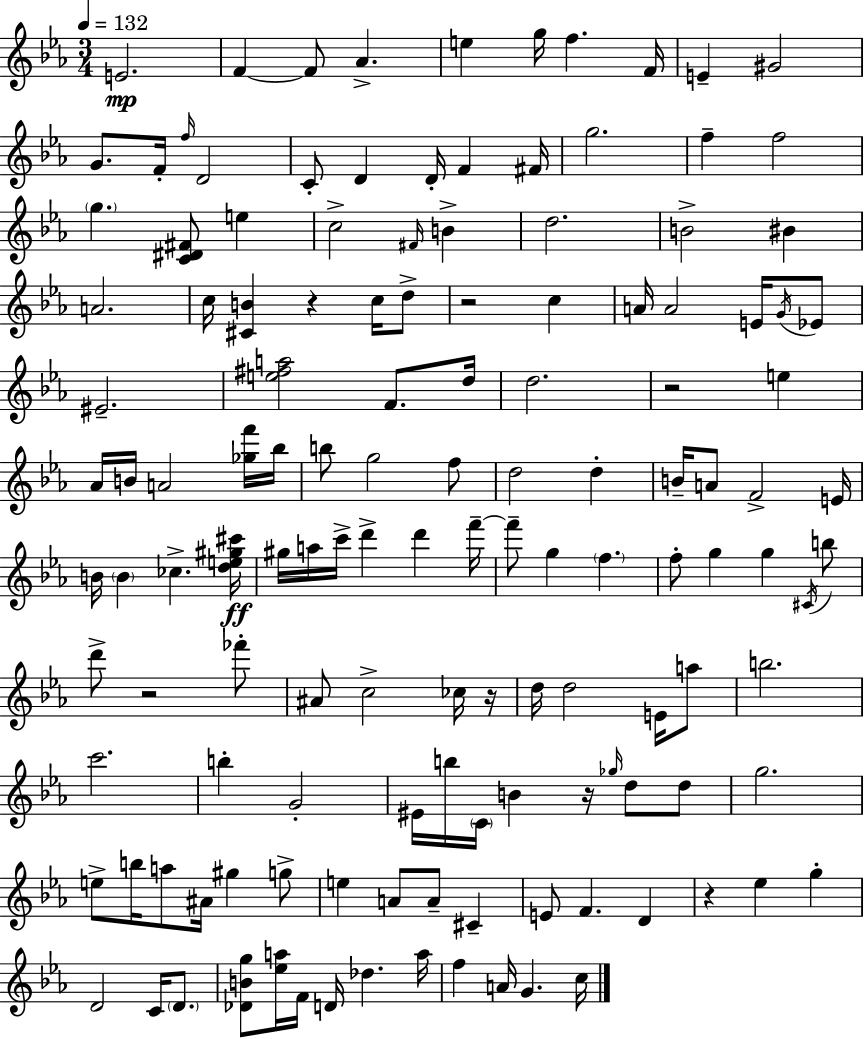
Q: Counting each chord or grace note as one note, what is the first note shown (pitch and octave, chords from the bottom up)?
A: E4